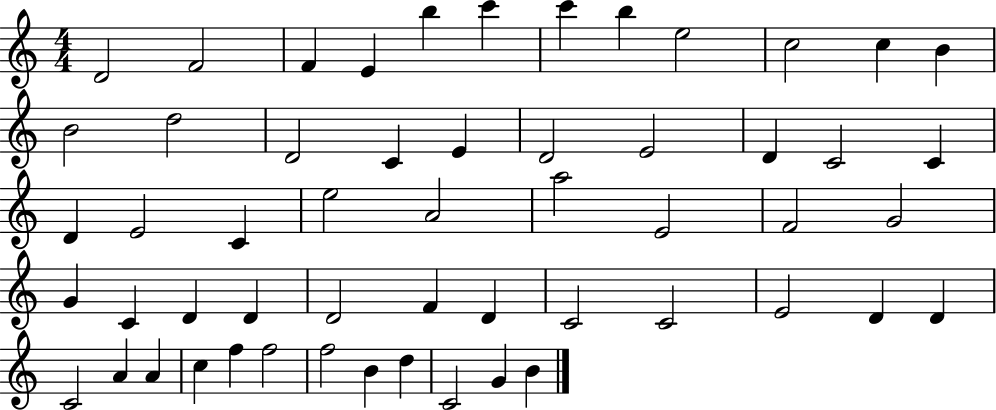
D4/h F4/h F4/q E4/q B5/q C6/q C6/q B5/q E5/h C5/h C5/q B4/q B4/h D5/h D4/h C4/q E4/q D4/h E4/h D4/q C4/h C4/q D4/q E4/h C4/q E5/h A4/h A5/h E4/h F4/h G4/h G4/q C4/q D4/q D4/q D4/h F4/q D4/q C4/h C4/h E4/h D4/q D4/q C4/h A4/q A4/q C5/q F5/q F5/h F5/h B4/q D5/q C4/h G4/q B4/q